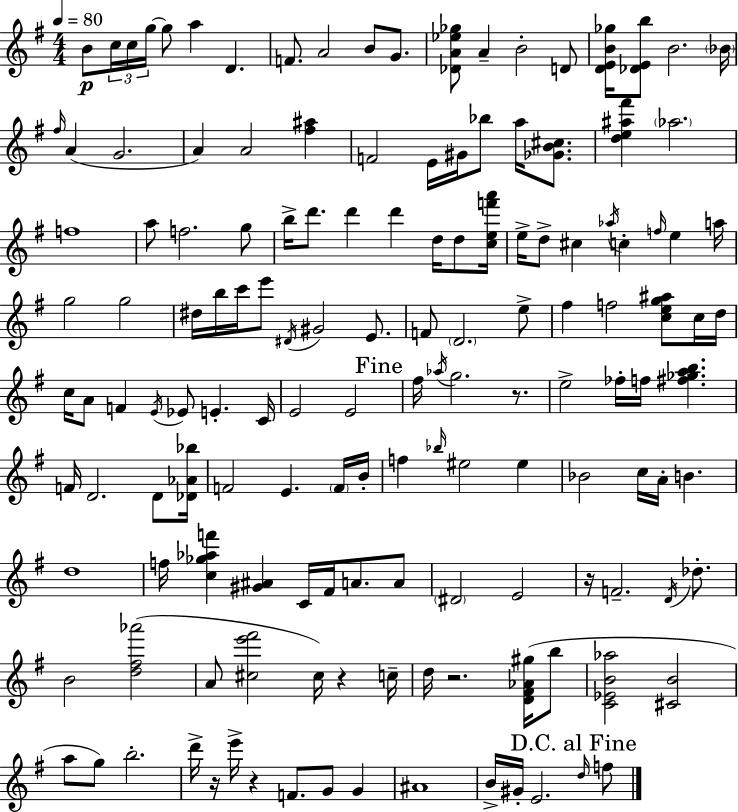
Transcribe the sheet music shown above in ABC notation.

X:1
T:
M:4/4
L:1/8
Q:1/4=80
K:G
!p!B (3c/2 c/2 g/2- g a2 D3 | =F3/2 A4 B G3/2 | [_DA_e_g] !tenuto!A2 .B4 =D | [DEB_g]/2 [_DEb] B6 _B/2 |
{f/2} (A2 G6 | A2) A4 [f^a]2 | =F4 E/2 ^G/2 _b a/2 [_G=B^c]3/2 | [de^af']2 _a6 |
=f8 | a =f6 g | !accent!b/2 d'3/2 d'2 d'2 d/2 d [ce=f'a']/2 | !accent!e/2 !accent!d ^c2 {/_a/2} .=c2 {=f/2} e2 =a/2 |
g4 g4 | ^d/2 b/2 c'/2 e' {/^D/2} ^G4 E3/2 | =F D6 !accent!e | f2 =f4 [ceg^a] c/2 d/2 |
c/2 A =F2 {/E/2} _E .=E3 C/2 | E4 E4 "^Fine"| f/2 {/_a/2} g6 z3/2 | !accent!e4 ._f/2 =f/2 [^f_gab]3 |
=F/2 D6 D [_D_A_b]/2 | =F4 E3 =F/2 .B/2 | =f2 {_b/2} ^e4 ^e2 | _B4 c/2 .A/2 =B3 |
d8 | =f/2 [c_g_a=f']2 [^G^A]2 C/2 ^F/2 =A3/2 =A | ^D4 E4 | z/2 !tenuto!=F6 {/D/2} ._d3/2 |
B4 ([df_a']4 | A [^ce'f']4 ^c/2) z2 !tenuto!=c/2 | d/2 z6 ([DF_A^g]/2 b | [C_EB_a]4 [^CB]4 |
a g) .b6 | !accent!d'/2 z/2 !accent!e'/2 z2 =F3/2 G G2 | ^A8 | !accent!B/2 .^G/2 E6 {d/2} =f "^D.C. al Fine"|]